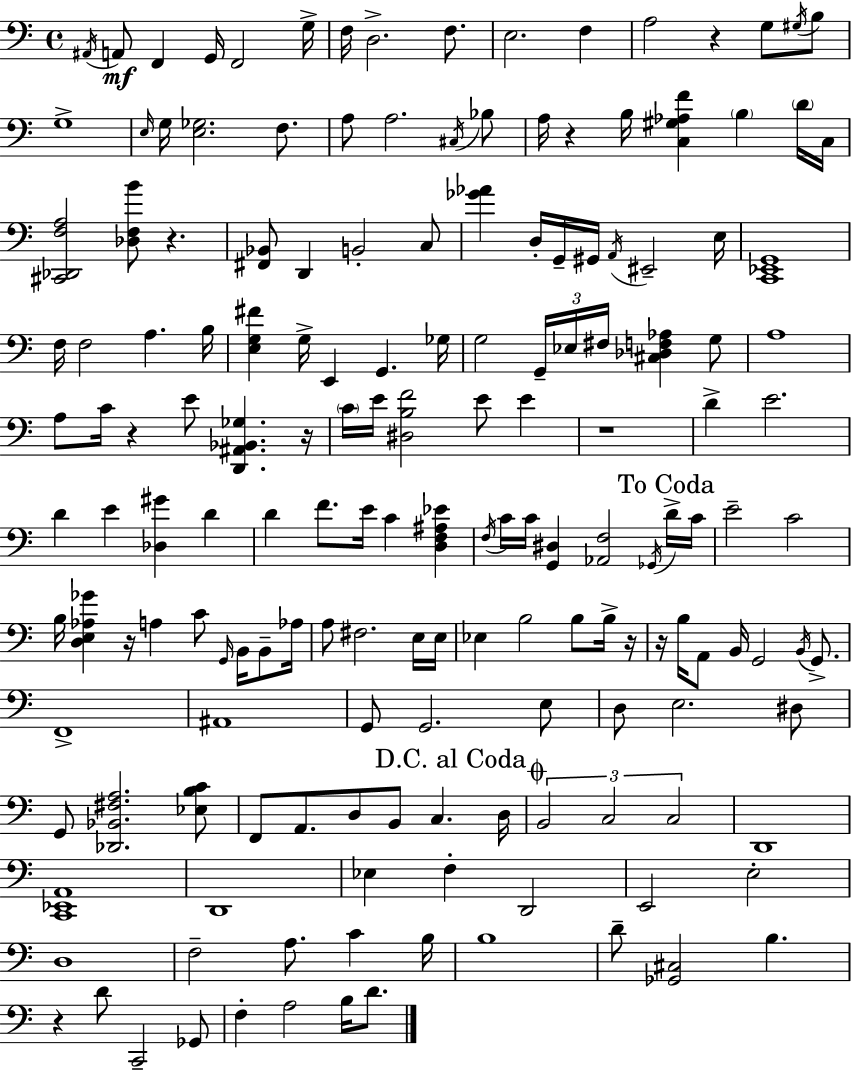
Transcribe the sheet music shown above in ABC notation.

X:1
T:
M:C
L:1/8
K:Am clef=bass
{/^A,,/2} !mf!=A,, F,,2 G,,/2 F,,4 !accent!G,/2 | F,/2 !accent!D,6 F,3/2 | E,6 F,2 | A,4 z2 G, {/^G,/2} B, |
!accent!G,8 | {E,/2} G,/2 [E,_G,]6 F,3/2 | A, A,6 {/^C,/2} _B, | A,/2 z2 B,/2 [C,^G,_A,F]2 B,2 D/2 C,/2 |
[^C,,_D,,F,A,]4 [_D,F,B] z3 | [^F,,_B,,] D,,2 .=B,,4 C, | [_G_A]2 .D,/2 !tenuto!=G,,/2 ^G,,/2 {/=A,,/2} !tenuto!^E,,4 =E,/2 | [C,,_E,,G,,]8 |
F,/2 F,4 A,3 B,/2 | [E,G,^F]2 !accent!G,/2 E,,2 G,,3 _G,/2 | G,4 (3!tenuto!G,,/2 _E,/2 ^F,/2 [^C,_D,=F,_A,]2 G, | A,8 |
A, C/2 z2 E [D,,^A,,_B,,_G,]3 z/2 | C/2 E/2 [^D,B,F]4 E E2 | z8 | !accent!D2 E6 |
D2 E2 [_D,^G]2 =D2 | D2 F3/2 E/2 C2 [D,F,^A,_E]2 | {/F,/2} C/2 C/2 [G,,^D,]2 [_A,,F,]4 {/_G,,/2} !accent!=D/2 C/2 "^To Coda"| !tenuto!E4 C4 |
B,/2 [D,E,_A,_G]2 z/2 =A,2 C {=G,,/2} B,,/2 !tenuto!B,, _A,/2 | A, ^F,6 E,/2 E,/2 | _E,2 B,4 B, !accent!B,/2 z/2 | z/2 B,/2 A,, B,,/2 G,,4 {/B,,/2} !accent!G,,3/2 |
!accent!F,,8 | ^A,,8 | G,, G,,6 E, | D, E,6 ^D, |
G,, [_D,,_B,,^F,A,]6 [_E,=B,C] | F,, A,,3/2 D, B,, C,3 D,/2 "^D.C. al Coda"| (3!coda!B,,4 C,4 C,4 | D,,8 |
[C,,_E,,A,,]8 | D,,8 | _E,2 .F,2 D,,4 | E,,4 .E,4 |
D,8 | !tenuto!F,4 A,3/2 C2 B,/2 | B,8 | !tenuto!D [_G,,^C,]4 B,3 |
z2 D !tenuto!C,,4 _G,, | .F,2 A,4 B,/2 D3/2 |]